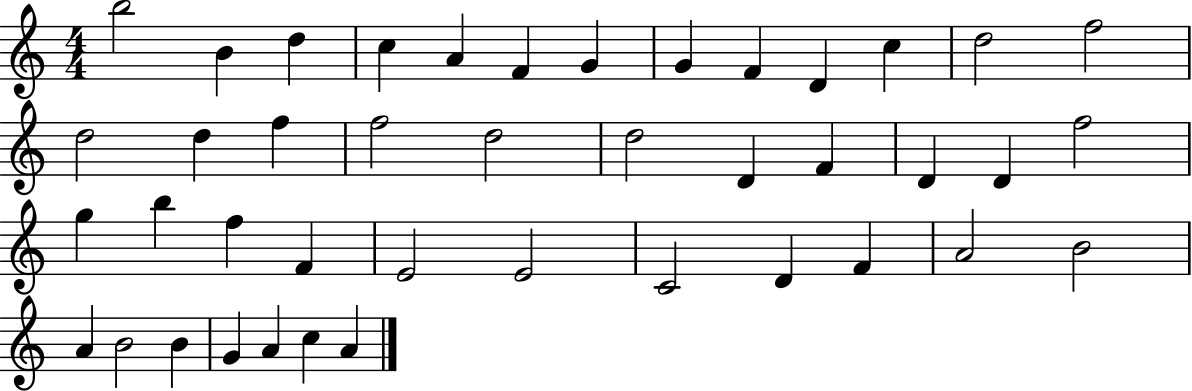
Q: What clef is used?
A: treble